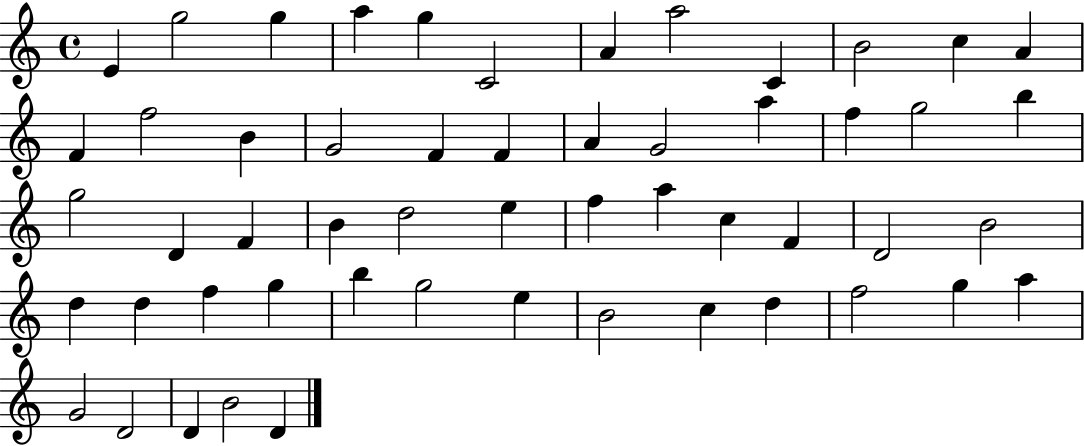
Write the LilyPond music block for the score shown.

{
  \clef treble
  \time 4/4
  \defaultTimeSignature
  \key c \major
  e'4 g''2 g''4 | a''4 g''4 c'2 | a'4 a''2 c'4 | b'2 c''4 a'4 | \break f'4 f''2 b'4 | g'2 f'4 f'4 | a'4 g'2 a''4 | f''4 g''2 b''4 | \break g''2 d'4 f'4 | b'4 d''2 e''4 | f''4 a''4 c''4 f'4 | d'2 b'2 | \break d''4 d''4 f''4 g''4 | b''4 g''2 e''4 | b'2 c''4 d''4 | f''2 g''4 a''4 | \break g'2 d'2 | d'4 b'2 d'4 | \bar "|."
}